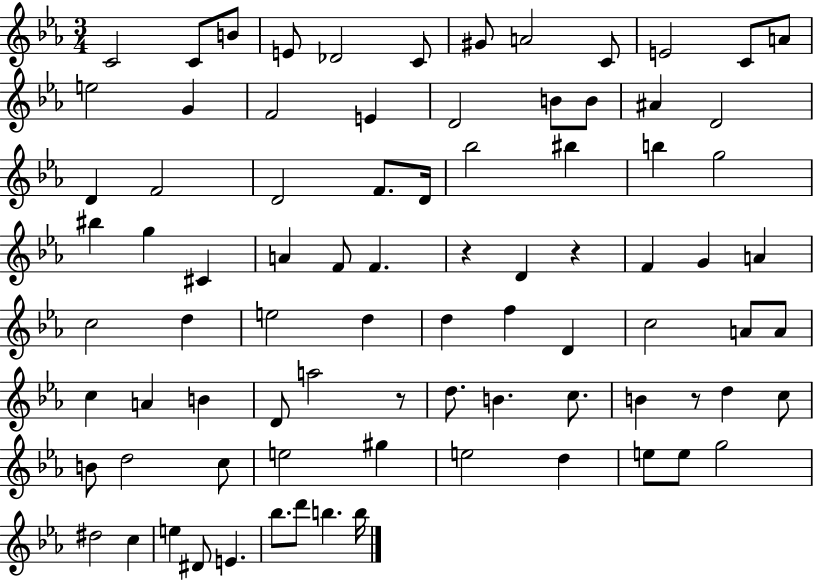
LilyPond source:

{
  \clef treble
  \numericTimeSignature
  \time 3/4
  \key ees \major
  c'2 c'8 b'8 | e'8 des'2 c'8 | gis'8 a'2 c'8 | e'2 c'8 a'8 | \break e''2 g'4 | f'2 e'4 | d'2 b'8 b'8 | ais'4 d'2 | \break d'4 f'2 | d'2 f'8. d'16 | bes''2 bis''4 | b''4 g''2 | \break bis''4 g''4 cis'4 | a'4 f'8 f'4. | r4 d'4 r4 | f'4 g'4 a'4 | \break c''2 d''4 | e''2 d''4 | d''4 f''4 d'4 | c''2 a'8 a'8 | \break c''4 a'4 b'4 | d'8 a''2 r8 | d''8. b'4. c''8. | b'4 r8 d''4 c''8 | \break b'8 d''2 c''8 | e''2 gis''4 | e''2 d''4 | e''8 e''8 g''2 | \break dis''2 c''4 | e''4 dis'8 e'4. | bes''8. d'''8 b''4. b''16 | \bar "|."
}